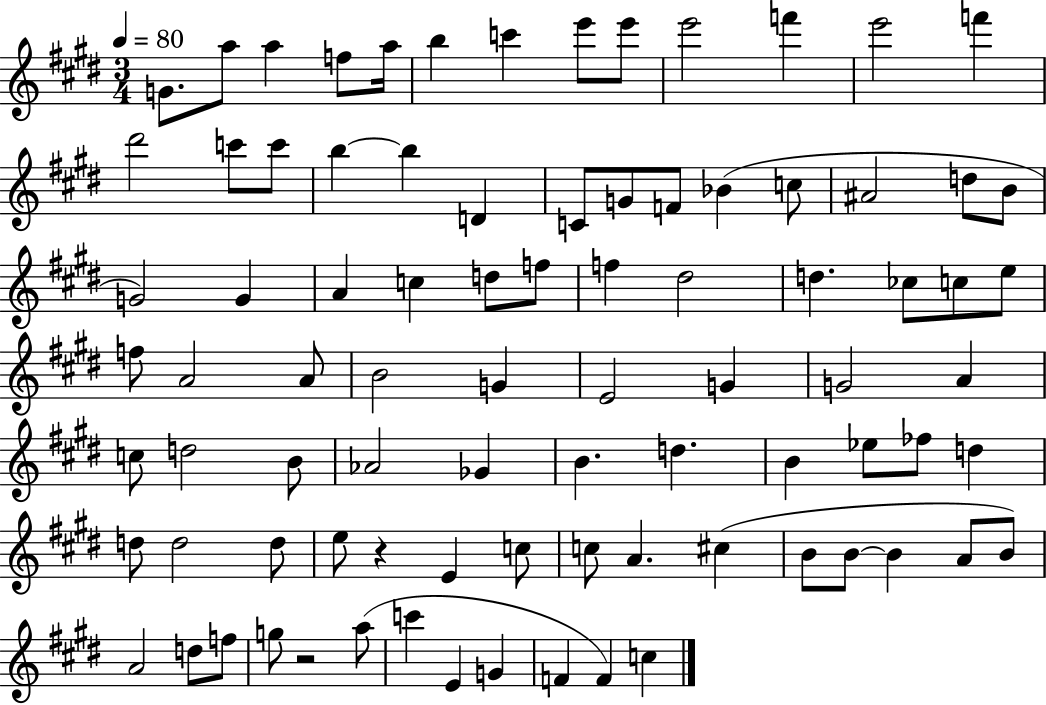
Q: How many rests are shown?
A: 2